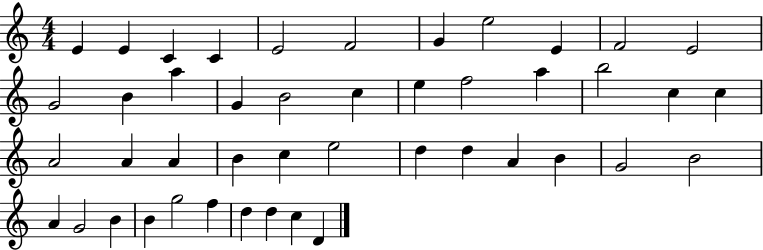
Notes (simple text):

E4/q E4/q C4/q C4/q E4/h F4/h G4/q E5/h E4/q F4/h E4/h G4/h B4/q A5/q G4/q B4/h C5/q E5/q F5/h A5/q B5/h C5/q C5/q A4/h A4/q A4/q B4/q C5/q E5/h D5/q D5/q A4/q B4/q G4/h B4/h A4/q G4/h B4/q B4/q G5/h F5/q D5/q D5/q C5/q D4/q